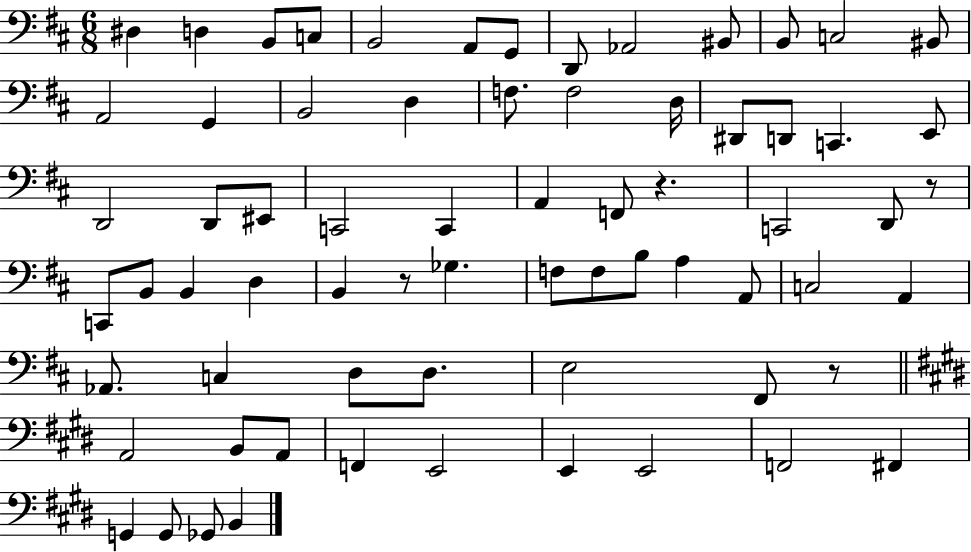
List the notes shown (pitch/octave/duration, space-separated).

D#3/q D3/q B2/e C3/e B2/h A2/e G2/e D2/e Ab2/h B#2/e B2/e C3/h B#2/e A2/h G2/q B2/h D3/q F3/e. F3/h D3/s D#2/e D2/e C2/q. E2/e D2/h D2/e E#2/e C2/h C2/q A2/q F2/e R/q. C2/h D2/e R/e C2/e B2/e B2/q D3/q B2/q R/e Gb3/q. F3/e F3/e B3/e A3/q A2/e C3/h A2/q Ab2/e. C3/q D3/e D3/e. E3/h F#2/e R/e A2/h B2/e A2/e F2/q E2/h E2/q E2/h F2/h F#2/q G2/q G2/e Gb2/e B2/q